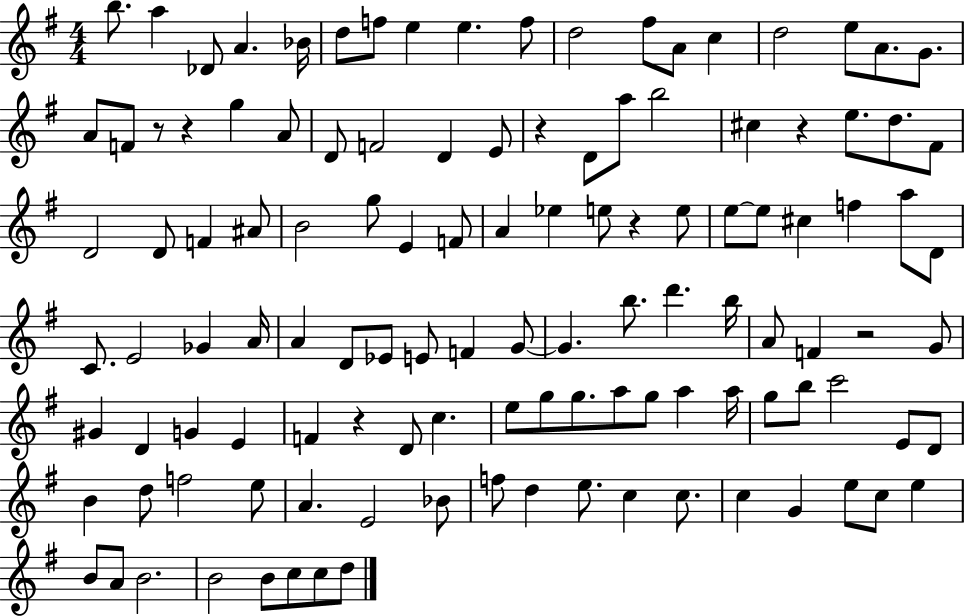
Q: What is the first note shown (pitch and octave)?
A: B5